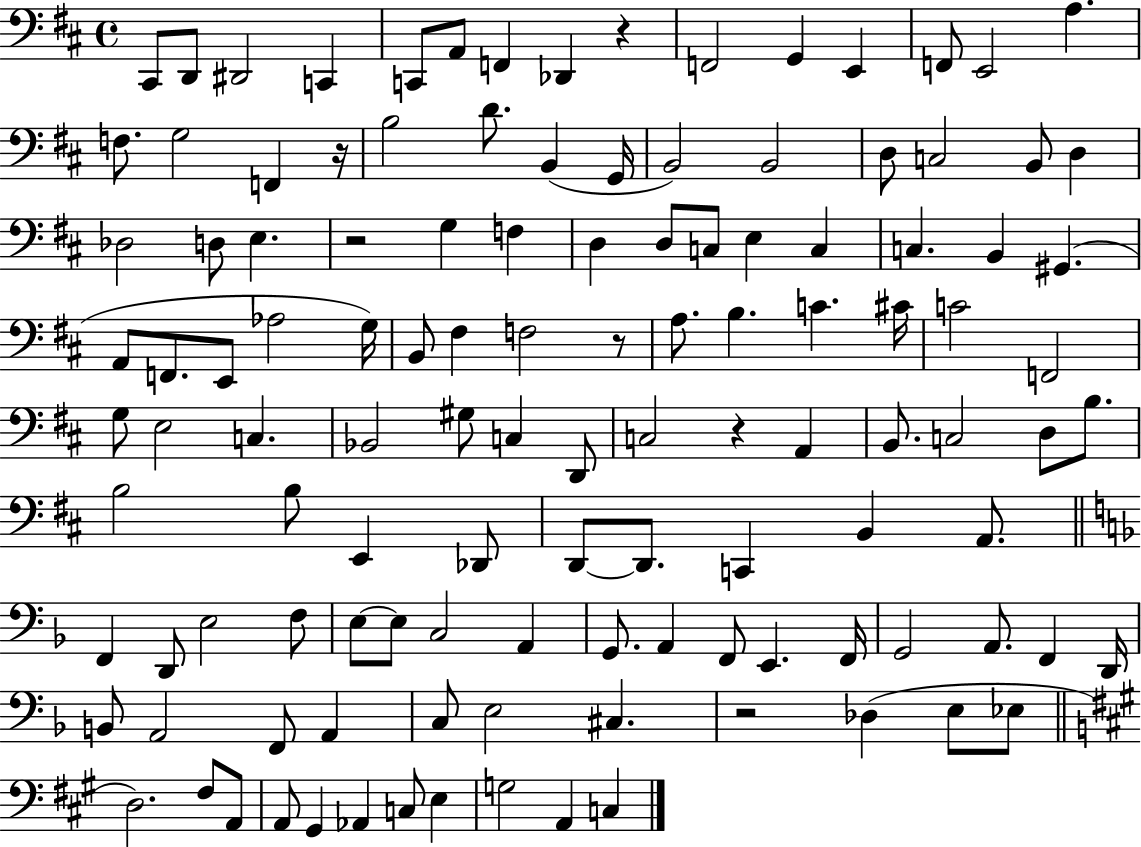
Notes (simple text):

C#2/e D2/e D#2/h C2/q C2/e A2/e F2/q Db2/q R/q F2/h G2/q E2/q F2/e E2/h A3/q. F3/e. G3/h F2/q R/s B3/h D4/e. B2/q G2/s B2/h B2/h D3/e C3/h B2/e D3/q Db3/h D3/e E3/q. R/h G3/q F3/q D3/q D3/e C3/e E3/q C3/q C3/q. B2/q G#2/q. A2/e F2/e. E2/e Ab3/h G3/s B2/e F#3/q F3/h R/e A3/e. B3/q. C4/q. C#4/s C4/h F2/h G3/e E3/h C3/q. Bb2/h G#3/e C3/q D2/e C3/h R/q A2/q B2/e. C3/h D3/e B3/e. B3/h B3/e E2/q Db2/e D2/e D2/e. C2/q B2/q A2/e. F2/q D2/e E3/h F3/e E3/e E3/e C3/h A2/q G2/e. A2/q F2/e E2/q. F2/s G2/h A2/e. F2/q D2/s B2/e A2/h F2/e A2/q C3/e E3/h C#3/q. R/h Db3/q E3/e Eb3/e D3/h. F#3/e A2/e A2/e G#2/q Ab2/q C3/e E3/q G3/h A2/q C3/q